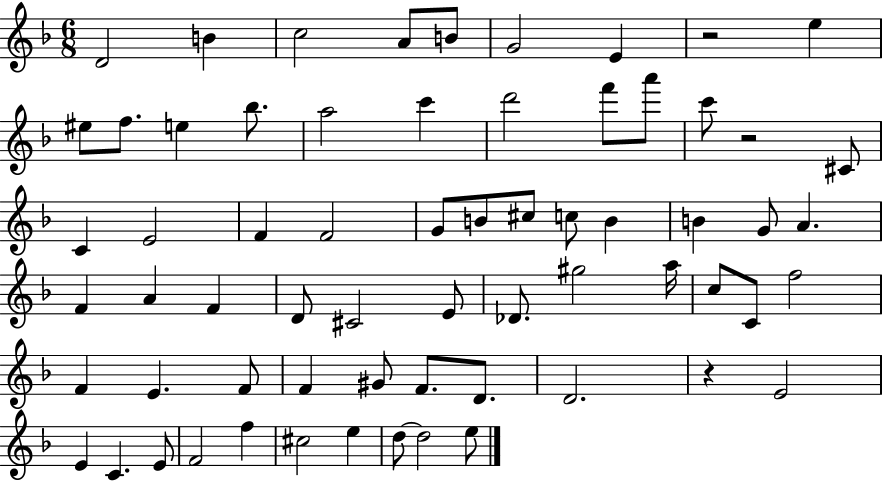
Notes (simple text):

D4/h B4/q C5/h A4/e B4/e G4/h E4/q R/h E5/q E#5/e F5/e. E5/q Bb5/e. A5/h C6/q D6/h F6/e A6/e C6/e R/h C#4/e C4/q E4/h F4/q F4/h G4/e B4/e C#5/e C5/e B4/q B4/q G4/e A4/q. F4/q A4/q F4/q D4/e C#4/h E4/e Db4/e. G#5/h A5/s C5/e C4/e F5/h F4/q E4/q. F4/e F4/q G#4/e F4/e. D4/e. D4/h. R/q E4/h E4/q C4/q. E4/e F4/h F5/q C#5/h E5/q D5/e D5/h E5/e